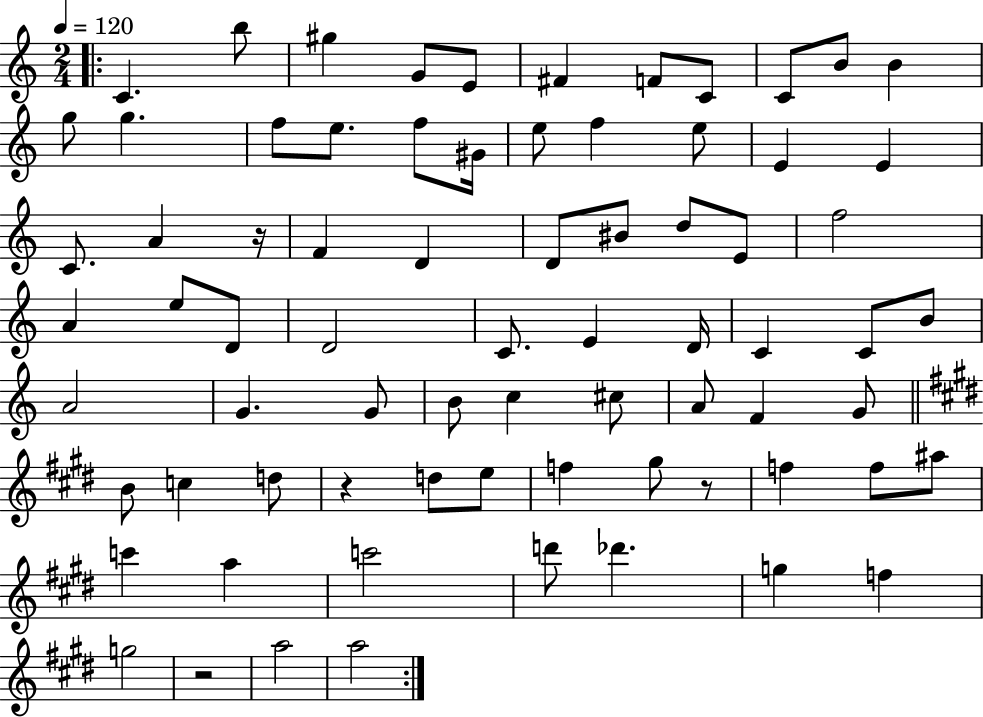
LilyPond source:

{
  \clef treble
  \numericTimeSignature
  \time 2/4
  \key c \major
  \tempo 4 = 120
  \repeat volta 2 { \bar ".|:" c'4. b''8 | gis''4 g'8 e'8 | fis'4 f'8 c'8 | c'8 b'8 b'4 | \break g''8 g''4. | f''8 e''8. f''8 gis'16 | e''8 f''4 e''8 | e'4 e'4 | \break c'8. a'4 r16 | f'4 d'4 | d'8 bis'8 d''8 e'8 | f''2 | \break a'4 e''8 d'8 | d'2 | c'8. e'4 d'16 | c'4 c'8 b'8 | \break a'2 | g'4. g'8 | b'8 c''4 cis''8 | a'8 f'4 g'8 | \break \bar "||" \break \key e \major b'8 c''4 d''8 | r4 d''8 e''8 | f''4 gis''8 r8 | f''4 f''8 ais''8 | \break c'''4 a''4 | c'''2 | d'''8 des'''4. | g''4 f''4 | \break g''2 | r2 | a''2 | a''2 | \break }
}